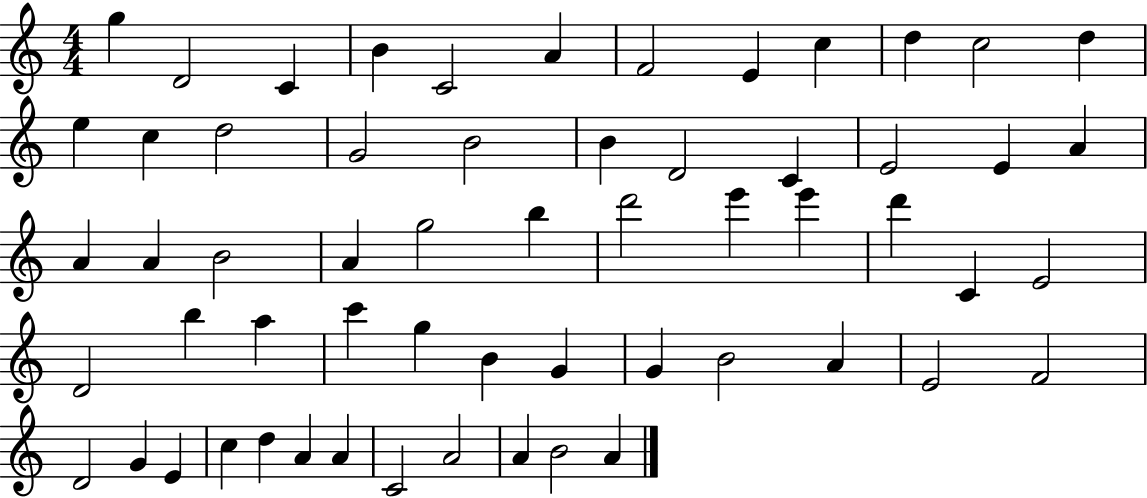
X:1
T:
M:4/4
L:1/8
K:C
g2 D4 C2 | B2 C4 A2 | F4 E2 c2 | d2 c4 d2 |
e2 c2 d4 | G4 B4 | B2 D4 C2 | E4 E2 A2 |
A2 A2 B4 | A2 g4 b2 | d'4 e'2 e'2 | d'2 C2 E4 |
D4 b2 a2 | c'2 g2 B2 G2 | G2 B4 A2 | E4 F4 |
D4 G2 E2 | c2 d2 A2 A2 | C4 A4 | A2 B4 A2 |]